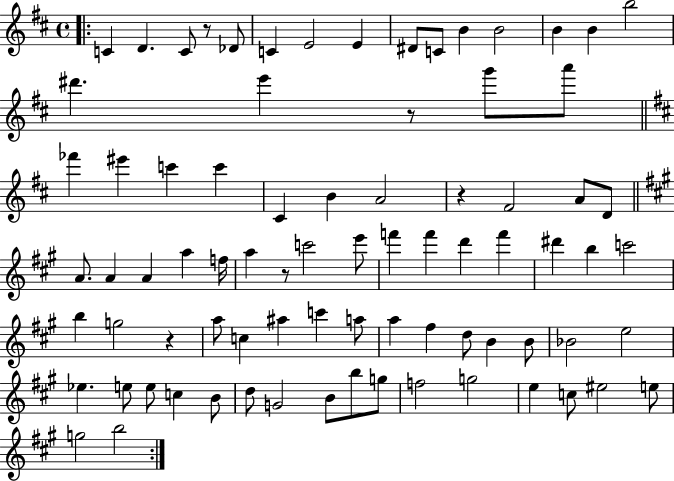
X:1
T:
M:C
L:1/8
K:D
|: =C2 D3 =C z _D | =C2 E4 E2 | ^D =C B2 B4 | B2 B2 b4 |
^d'3 e'2 z g' a' ||
K:D
_f'2 ^e'2 =c'2 =c'2 | C2 B2 A4 | z2 F4 A D ||
K:A
A3/2 A2 A2 a2 =f/2 | a2 z =c'4 e' | =f'2 =f'2 d'2 =f'2 | ^d'2 b2 =c'4 |
b2 =g4 z2 | a =c2 ^a2 =c'2 =a | a2 f2 d B2 B | _B4 e4 |
_e3 =e =e =c2 B | d =G4 B b =g | =f4 =g4 | e2 =c ^e4 =e |
=g4 b4 :|